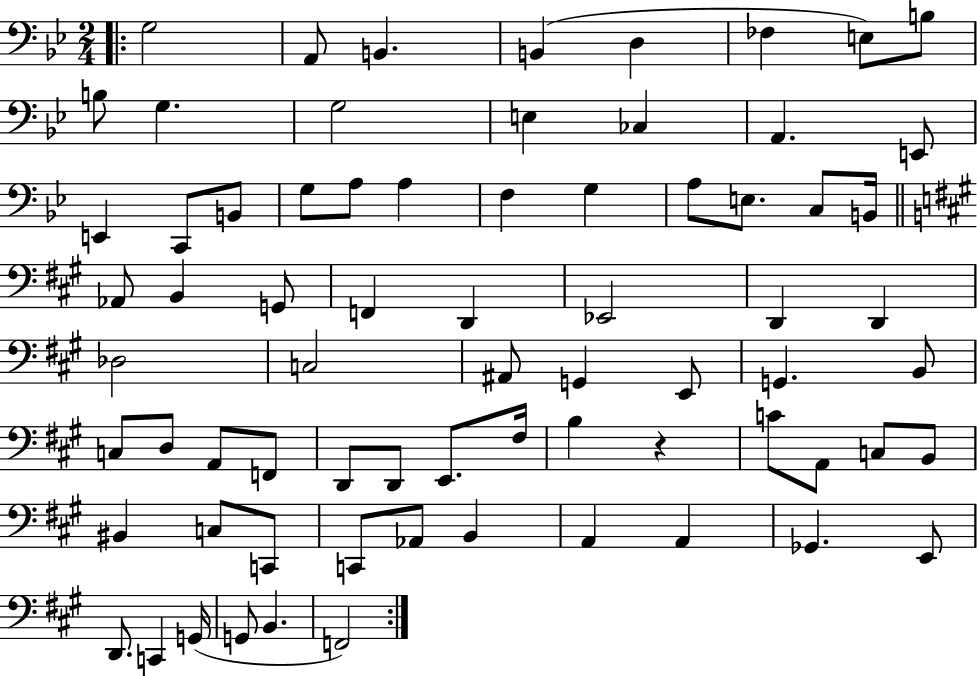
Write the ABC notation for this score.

X:1
T:
M:2/4
L:1/8
K:Bb clef=bass
|: G,4 | A,, =B,,3 | (=B,,2 D,2 | _F,2 =E,) =B, |
=B, G,3 | G,4 | =E,2 _C,2 | A,,3 =E,, |
=E,,2 C,, =B,, | G, A, A,2 | F,2 G,2 | A, =E,3/2 C, =B,,/2 ||
K:A clef=bass
_A,, B,,2 =G,, | =F,,2 D,,2 | _E,,4 | D,,2 D,,2 |
_D,4 | =C,4 | ^A,, =G,,2 E,, | =G,,3 B,, |
=C, D, A,, =F,, | D,, D,, E,,3/2 F,/2 | B,2 z2 | =C A,, =C, B,, |
^B,,2 =C, =C,, | =C,, _A,, B,,2 | A,,2 A,,2 | _G,,3 E,, |
D,,3/2 =C,,2 (=G,,/2 | =G,, B,,3 | =F,,4) :|